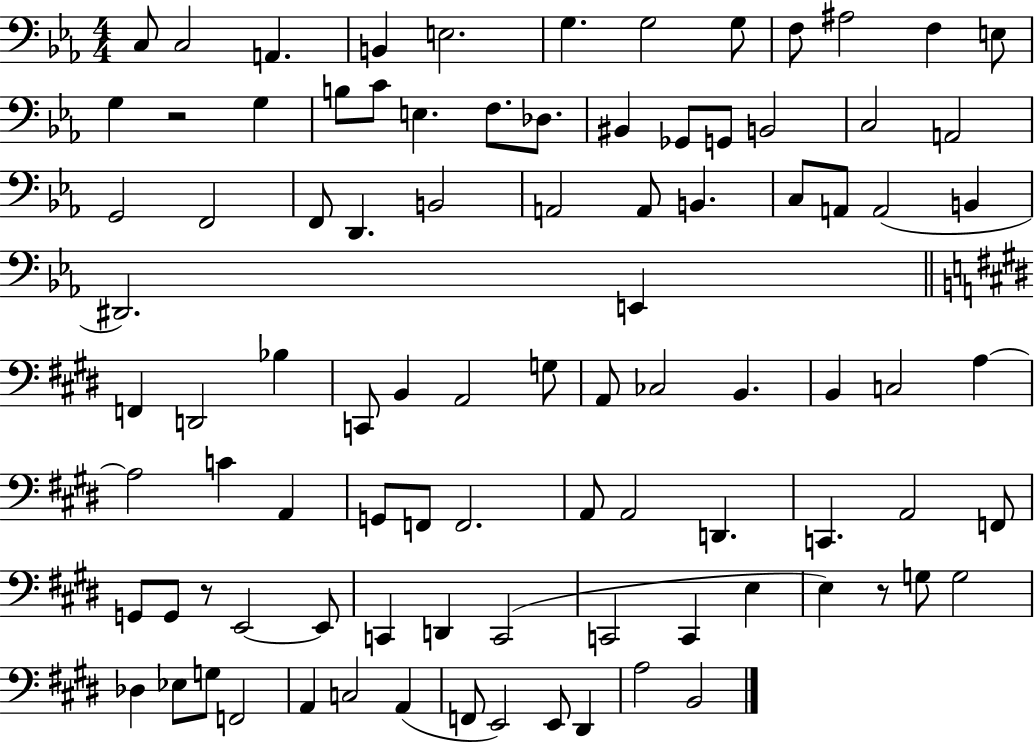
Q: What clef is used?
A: bass